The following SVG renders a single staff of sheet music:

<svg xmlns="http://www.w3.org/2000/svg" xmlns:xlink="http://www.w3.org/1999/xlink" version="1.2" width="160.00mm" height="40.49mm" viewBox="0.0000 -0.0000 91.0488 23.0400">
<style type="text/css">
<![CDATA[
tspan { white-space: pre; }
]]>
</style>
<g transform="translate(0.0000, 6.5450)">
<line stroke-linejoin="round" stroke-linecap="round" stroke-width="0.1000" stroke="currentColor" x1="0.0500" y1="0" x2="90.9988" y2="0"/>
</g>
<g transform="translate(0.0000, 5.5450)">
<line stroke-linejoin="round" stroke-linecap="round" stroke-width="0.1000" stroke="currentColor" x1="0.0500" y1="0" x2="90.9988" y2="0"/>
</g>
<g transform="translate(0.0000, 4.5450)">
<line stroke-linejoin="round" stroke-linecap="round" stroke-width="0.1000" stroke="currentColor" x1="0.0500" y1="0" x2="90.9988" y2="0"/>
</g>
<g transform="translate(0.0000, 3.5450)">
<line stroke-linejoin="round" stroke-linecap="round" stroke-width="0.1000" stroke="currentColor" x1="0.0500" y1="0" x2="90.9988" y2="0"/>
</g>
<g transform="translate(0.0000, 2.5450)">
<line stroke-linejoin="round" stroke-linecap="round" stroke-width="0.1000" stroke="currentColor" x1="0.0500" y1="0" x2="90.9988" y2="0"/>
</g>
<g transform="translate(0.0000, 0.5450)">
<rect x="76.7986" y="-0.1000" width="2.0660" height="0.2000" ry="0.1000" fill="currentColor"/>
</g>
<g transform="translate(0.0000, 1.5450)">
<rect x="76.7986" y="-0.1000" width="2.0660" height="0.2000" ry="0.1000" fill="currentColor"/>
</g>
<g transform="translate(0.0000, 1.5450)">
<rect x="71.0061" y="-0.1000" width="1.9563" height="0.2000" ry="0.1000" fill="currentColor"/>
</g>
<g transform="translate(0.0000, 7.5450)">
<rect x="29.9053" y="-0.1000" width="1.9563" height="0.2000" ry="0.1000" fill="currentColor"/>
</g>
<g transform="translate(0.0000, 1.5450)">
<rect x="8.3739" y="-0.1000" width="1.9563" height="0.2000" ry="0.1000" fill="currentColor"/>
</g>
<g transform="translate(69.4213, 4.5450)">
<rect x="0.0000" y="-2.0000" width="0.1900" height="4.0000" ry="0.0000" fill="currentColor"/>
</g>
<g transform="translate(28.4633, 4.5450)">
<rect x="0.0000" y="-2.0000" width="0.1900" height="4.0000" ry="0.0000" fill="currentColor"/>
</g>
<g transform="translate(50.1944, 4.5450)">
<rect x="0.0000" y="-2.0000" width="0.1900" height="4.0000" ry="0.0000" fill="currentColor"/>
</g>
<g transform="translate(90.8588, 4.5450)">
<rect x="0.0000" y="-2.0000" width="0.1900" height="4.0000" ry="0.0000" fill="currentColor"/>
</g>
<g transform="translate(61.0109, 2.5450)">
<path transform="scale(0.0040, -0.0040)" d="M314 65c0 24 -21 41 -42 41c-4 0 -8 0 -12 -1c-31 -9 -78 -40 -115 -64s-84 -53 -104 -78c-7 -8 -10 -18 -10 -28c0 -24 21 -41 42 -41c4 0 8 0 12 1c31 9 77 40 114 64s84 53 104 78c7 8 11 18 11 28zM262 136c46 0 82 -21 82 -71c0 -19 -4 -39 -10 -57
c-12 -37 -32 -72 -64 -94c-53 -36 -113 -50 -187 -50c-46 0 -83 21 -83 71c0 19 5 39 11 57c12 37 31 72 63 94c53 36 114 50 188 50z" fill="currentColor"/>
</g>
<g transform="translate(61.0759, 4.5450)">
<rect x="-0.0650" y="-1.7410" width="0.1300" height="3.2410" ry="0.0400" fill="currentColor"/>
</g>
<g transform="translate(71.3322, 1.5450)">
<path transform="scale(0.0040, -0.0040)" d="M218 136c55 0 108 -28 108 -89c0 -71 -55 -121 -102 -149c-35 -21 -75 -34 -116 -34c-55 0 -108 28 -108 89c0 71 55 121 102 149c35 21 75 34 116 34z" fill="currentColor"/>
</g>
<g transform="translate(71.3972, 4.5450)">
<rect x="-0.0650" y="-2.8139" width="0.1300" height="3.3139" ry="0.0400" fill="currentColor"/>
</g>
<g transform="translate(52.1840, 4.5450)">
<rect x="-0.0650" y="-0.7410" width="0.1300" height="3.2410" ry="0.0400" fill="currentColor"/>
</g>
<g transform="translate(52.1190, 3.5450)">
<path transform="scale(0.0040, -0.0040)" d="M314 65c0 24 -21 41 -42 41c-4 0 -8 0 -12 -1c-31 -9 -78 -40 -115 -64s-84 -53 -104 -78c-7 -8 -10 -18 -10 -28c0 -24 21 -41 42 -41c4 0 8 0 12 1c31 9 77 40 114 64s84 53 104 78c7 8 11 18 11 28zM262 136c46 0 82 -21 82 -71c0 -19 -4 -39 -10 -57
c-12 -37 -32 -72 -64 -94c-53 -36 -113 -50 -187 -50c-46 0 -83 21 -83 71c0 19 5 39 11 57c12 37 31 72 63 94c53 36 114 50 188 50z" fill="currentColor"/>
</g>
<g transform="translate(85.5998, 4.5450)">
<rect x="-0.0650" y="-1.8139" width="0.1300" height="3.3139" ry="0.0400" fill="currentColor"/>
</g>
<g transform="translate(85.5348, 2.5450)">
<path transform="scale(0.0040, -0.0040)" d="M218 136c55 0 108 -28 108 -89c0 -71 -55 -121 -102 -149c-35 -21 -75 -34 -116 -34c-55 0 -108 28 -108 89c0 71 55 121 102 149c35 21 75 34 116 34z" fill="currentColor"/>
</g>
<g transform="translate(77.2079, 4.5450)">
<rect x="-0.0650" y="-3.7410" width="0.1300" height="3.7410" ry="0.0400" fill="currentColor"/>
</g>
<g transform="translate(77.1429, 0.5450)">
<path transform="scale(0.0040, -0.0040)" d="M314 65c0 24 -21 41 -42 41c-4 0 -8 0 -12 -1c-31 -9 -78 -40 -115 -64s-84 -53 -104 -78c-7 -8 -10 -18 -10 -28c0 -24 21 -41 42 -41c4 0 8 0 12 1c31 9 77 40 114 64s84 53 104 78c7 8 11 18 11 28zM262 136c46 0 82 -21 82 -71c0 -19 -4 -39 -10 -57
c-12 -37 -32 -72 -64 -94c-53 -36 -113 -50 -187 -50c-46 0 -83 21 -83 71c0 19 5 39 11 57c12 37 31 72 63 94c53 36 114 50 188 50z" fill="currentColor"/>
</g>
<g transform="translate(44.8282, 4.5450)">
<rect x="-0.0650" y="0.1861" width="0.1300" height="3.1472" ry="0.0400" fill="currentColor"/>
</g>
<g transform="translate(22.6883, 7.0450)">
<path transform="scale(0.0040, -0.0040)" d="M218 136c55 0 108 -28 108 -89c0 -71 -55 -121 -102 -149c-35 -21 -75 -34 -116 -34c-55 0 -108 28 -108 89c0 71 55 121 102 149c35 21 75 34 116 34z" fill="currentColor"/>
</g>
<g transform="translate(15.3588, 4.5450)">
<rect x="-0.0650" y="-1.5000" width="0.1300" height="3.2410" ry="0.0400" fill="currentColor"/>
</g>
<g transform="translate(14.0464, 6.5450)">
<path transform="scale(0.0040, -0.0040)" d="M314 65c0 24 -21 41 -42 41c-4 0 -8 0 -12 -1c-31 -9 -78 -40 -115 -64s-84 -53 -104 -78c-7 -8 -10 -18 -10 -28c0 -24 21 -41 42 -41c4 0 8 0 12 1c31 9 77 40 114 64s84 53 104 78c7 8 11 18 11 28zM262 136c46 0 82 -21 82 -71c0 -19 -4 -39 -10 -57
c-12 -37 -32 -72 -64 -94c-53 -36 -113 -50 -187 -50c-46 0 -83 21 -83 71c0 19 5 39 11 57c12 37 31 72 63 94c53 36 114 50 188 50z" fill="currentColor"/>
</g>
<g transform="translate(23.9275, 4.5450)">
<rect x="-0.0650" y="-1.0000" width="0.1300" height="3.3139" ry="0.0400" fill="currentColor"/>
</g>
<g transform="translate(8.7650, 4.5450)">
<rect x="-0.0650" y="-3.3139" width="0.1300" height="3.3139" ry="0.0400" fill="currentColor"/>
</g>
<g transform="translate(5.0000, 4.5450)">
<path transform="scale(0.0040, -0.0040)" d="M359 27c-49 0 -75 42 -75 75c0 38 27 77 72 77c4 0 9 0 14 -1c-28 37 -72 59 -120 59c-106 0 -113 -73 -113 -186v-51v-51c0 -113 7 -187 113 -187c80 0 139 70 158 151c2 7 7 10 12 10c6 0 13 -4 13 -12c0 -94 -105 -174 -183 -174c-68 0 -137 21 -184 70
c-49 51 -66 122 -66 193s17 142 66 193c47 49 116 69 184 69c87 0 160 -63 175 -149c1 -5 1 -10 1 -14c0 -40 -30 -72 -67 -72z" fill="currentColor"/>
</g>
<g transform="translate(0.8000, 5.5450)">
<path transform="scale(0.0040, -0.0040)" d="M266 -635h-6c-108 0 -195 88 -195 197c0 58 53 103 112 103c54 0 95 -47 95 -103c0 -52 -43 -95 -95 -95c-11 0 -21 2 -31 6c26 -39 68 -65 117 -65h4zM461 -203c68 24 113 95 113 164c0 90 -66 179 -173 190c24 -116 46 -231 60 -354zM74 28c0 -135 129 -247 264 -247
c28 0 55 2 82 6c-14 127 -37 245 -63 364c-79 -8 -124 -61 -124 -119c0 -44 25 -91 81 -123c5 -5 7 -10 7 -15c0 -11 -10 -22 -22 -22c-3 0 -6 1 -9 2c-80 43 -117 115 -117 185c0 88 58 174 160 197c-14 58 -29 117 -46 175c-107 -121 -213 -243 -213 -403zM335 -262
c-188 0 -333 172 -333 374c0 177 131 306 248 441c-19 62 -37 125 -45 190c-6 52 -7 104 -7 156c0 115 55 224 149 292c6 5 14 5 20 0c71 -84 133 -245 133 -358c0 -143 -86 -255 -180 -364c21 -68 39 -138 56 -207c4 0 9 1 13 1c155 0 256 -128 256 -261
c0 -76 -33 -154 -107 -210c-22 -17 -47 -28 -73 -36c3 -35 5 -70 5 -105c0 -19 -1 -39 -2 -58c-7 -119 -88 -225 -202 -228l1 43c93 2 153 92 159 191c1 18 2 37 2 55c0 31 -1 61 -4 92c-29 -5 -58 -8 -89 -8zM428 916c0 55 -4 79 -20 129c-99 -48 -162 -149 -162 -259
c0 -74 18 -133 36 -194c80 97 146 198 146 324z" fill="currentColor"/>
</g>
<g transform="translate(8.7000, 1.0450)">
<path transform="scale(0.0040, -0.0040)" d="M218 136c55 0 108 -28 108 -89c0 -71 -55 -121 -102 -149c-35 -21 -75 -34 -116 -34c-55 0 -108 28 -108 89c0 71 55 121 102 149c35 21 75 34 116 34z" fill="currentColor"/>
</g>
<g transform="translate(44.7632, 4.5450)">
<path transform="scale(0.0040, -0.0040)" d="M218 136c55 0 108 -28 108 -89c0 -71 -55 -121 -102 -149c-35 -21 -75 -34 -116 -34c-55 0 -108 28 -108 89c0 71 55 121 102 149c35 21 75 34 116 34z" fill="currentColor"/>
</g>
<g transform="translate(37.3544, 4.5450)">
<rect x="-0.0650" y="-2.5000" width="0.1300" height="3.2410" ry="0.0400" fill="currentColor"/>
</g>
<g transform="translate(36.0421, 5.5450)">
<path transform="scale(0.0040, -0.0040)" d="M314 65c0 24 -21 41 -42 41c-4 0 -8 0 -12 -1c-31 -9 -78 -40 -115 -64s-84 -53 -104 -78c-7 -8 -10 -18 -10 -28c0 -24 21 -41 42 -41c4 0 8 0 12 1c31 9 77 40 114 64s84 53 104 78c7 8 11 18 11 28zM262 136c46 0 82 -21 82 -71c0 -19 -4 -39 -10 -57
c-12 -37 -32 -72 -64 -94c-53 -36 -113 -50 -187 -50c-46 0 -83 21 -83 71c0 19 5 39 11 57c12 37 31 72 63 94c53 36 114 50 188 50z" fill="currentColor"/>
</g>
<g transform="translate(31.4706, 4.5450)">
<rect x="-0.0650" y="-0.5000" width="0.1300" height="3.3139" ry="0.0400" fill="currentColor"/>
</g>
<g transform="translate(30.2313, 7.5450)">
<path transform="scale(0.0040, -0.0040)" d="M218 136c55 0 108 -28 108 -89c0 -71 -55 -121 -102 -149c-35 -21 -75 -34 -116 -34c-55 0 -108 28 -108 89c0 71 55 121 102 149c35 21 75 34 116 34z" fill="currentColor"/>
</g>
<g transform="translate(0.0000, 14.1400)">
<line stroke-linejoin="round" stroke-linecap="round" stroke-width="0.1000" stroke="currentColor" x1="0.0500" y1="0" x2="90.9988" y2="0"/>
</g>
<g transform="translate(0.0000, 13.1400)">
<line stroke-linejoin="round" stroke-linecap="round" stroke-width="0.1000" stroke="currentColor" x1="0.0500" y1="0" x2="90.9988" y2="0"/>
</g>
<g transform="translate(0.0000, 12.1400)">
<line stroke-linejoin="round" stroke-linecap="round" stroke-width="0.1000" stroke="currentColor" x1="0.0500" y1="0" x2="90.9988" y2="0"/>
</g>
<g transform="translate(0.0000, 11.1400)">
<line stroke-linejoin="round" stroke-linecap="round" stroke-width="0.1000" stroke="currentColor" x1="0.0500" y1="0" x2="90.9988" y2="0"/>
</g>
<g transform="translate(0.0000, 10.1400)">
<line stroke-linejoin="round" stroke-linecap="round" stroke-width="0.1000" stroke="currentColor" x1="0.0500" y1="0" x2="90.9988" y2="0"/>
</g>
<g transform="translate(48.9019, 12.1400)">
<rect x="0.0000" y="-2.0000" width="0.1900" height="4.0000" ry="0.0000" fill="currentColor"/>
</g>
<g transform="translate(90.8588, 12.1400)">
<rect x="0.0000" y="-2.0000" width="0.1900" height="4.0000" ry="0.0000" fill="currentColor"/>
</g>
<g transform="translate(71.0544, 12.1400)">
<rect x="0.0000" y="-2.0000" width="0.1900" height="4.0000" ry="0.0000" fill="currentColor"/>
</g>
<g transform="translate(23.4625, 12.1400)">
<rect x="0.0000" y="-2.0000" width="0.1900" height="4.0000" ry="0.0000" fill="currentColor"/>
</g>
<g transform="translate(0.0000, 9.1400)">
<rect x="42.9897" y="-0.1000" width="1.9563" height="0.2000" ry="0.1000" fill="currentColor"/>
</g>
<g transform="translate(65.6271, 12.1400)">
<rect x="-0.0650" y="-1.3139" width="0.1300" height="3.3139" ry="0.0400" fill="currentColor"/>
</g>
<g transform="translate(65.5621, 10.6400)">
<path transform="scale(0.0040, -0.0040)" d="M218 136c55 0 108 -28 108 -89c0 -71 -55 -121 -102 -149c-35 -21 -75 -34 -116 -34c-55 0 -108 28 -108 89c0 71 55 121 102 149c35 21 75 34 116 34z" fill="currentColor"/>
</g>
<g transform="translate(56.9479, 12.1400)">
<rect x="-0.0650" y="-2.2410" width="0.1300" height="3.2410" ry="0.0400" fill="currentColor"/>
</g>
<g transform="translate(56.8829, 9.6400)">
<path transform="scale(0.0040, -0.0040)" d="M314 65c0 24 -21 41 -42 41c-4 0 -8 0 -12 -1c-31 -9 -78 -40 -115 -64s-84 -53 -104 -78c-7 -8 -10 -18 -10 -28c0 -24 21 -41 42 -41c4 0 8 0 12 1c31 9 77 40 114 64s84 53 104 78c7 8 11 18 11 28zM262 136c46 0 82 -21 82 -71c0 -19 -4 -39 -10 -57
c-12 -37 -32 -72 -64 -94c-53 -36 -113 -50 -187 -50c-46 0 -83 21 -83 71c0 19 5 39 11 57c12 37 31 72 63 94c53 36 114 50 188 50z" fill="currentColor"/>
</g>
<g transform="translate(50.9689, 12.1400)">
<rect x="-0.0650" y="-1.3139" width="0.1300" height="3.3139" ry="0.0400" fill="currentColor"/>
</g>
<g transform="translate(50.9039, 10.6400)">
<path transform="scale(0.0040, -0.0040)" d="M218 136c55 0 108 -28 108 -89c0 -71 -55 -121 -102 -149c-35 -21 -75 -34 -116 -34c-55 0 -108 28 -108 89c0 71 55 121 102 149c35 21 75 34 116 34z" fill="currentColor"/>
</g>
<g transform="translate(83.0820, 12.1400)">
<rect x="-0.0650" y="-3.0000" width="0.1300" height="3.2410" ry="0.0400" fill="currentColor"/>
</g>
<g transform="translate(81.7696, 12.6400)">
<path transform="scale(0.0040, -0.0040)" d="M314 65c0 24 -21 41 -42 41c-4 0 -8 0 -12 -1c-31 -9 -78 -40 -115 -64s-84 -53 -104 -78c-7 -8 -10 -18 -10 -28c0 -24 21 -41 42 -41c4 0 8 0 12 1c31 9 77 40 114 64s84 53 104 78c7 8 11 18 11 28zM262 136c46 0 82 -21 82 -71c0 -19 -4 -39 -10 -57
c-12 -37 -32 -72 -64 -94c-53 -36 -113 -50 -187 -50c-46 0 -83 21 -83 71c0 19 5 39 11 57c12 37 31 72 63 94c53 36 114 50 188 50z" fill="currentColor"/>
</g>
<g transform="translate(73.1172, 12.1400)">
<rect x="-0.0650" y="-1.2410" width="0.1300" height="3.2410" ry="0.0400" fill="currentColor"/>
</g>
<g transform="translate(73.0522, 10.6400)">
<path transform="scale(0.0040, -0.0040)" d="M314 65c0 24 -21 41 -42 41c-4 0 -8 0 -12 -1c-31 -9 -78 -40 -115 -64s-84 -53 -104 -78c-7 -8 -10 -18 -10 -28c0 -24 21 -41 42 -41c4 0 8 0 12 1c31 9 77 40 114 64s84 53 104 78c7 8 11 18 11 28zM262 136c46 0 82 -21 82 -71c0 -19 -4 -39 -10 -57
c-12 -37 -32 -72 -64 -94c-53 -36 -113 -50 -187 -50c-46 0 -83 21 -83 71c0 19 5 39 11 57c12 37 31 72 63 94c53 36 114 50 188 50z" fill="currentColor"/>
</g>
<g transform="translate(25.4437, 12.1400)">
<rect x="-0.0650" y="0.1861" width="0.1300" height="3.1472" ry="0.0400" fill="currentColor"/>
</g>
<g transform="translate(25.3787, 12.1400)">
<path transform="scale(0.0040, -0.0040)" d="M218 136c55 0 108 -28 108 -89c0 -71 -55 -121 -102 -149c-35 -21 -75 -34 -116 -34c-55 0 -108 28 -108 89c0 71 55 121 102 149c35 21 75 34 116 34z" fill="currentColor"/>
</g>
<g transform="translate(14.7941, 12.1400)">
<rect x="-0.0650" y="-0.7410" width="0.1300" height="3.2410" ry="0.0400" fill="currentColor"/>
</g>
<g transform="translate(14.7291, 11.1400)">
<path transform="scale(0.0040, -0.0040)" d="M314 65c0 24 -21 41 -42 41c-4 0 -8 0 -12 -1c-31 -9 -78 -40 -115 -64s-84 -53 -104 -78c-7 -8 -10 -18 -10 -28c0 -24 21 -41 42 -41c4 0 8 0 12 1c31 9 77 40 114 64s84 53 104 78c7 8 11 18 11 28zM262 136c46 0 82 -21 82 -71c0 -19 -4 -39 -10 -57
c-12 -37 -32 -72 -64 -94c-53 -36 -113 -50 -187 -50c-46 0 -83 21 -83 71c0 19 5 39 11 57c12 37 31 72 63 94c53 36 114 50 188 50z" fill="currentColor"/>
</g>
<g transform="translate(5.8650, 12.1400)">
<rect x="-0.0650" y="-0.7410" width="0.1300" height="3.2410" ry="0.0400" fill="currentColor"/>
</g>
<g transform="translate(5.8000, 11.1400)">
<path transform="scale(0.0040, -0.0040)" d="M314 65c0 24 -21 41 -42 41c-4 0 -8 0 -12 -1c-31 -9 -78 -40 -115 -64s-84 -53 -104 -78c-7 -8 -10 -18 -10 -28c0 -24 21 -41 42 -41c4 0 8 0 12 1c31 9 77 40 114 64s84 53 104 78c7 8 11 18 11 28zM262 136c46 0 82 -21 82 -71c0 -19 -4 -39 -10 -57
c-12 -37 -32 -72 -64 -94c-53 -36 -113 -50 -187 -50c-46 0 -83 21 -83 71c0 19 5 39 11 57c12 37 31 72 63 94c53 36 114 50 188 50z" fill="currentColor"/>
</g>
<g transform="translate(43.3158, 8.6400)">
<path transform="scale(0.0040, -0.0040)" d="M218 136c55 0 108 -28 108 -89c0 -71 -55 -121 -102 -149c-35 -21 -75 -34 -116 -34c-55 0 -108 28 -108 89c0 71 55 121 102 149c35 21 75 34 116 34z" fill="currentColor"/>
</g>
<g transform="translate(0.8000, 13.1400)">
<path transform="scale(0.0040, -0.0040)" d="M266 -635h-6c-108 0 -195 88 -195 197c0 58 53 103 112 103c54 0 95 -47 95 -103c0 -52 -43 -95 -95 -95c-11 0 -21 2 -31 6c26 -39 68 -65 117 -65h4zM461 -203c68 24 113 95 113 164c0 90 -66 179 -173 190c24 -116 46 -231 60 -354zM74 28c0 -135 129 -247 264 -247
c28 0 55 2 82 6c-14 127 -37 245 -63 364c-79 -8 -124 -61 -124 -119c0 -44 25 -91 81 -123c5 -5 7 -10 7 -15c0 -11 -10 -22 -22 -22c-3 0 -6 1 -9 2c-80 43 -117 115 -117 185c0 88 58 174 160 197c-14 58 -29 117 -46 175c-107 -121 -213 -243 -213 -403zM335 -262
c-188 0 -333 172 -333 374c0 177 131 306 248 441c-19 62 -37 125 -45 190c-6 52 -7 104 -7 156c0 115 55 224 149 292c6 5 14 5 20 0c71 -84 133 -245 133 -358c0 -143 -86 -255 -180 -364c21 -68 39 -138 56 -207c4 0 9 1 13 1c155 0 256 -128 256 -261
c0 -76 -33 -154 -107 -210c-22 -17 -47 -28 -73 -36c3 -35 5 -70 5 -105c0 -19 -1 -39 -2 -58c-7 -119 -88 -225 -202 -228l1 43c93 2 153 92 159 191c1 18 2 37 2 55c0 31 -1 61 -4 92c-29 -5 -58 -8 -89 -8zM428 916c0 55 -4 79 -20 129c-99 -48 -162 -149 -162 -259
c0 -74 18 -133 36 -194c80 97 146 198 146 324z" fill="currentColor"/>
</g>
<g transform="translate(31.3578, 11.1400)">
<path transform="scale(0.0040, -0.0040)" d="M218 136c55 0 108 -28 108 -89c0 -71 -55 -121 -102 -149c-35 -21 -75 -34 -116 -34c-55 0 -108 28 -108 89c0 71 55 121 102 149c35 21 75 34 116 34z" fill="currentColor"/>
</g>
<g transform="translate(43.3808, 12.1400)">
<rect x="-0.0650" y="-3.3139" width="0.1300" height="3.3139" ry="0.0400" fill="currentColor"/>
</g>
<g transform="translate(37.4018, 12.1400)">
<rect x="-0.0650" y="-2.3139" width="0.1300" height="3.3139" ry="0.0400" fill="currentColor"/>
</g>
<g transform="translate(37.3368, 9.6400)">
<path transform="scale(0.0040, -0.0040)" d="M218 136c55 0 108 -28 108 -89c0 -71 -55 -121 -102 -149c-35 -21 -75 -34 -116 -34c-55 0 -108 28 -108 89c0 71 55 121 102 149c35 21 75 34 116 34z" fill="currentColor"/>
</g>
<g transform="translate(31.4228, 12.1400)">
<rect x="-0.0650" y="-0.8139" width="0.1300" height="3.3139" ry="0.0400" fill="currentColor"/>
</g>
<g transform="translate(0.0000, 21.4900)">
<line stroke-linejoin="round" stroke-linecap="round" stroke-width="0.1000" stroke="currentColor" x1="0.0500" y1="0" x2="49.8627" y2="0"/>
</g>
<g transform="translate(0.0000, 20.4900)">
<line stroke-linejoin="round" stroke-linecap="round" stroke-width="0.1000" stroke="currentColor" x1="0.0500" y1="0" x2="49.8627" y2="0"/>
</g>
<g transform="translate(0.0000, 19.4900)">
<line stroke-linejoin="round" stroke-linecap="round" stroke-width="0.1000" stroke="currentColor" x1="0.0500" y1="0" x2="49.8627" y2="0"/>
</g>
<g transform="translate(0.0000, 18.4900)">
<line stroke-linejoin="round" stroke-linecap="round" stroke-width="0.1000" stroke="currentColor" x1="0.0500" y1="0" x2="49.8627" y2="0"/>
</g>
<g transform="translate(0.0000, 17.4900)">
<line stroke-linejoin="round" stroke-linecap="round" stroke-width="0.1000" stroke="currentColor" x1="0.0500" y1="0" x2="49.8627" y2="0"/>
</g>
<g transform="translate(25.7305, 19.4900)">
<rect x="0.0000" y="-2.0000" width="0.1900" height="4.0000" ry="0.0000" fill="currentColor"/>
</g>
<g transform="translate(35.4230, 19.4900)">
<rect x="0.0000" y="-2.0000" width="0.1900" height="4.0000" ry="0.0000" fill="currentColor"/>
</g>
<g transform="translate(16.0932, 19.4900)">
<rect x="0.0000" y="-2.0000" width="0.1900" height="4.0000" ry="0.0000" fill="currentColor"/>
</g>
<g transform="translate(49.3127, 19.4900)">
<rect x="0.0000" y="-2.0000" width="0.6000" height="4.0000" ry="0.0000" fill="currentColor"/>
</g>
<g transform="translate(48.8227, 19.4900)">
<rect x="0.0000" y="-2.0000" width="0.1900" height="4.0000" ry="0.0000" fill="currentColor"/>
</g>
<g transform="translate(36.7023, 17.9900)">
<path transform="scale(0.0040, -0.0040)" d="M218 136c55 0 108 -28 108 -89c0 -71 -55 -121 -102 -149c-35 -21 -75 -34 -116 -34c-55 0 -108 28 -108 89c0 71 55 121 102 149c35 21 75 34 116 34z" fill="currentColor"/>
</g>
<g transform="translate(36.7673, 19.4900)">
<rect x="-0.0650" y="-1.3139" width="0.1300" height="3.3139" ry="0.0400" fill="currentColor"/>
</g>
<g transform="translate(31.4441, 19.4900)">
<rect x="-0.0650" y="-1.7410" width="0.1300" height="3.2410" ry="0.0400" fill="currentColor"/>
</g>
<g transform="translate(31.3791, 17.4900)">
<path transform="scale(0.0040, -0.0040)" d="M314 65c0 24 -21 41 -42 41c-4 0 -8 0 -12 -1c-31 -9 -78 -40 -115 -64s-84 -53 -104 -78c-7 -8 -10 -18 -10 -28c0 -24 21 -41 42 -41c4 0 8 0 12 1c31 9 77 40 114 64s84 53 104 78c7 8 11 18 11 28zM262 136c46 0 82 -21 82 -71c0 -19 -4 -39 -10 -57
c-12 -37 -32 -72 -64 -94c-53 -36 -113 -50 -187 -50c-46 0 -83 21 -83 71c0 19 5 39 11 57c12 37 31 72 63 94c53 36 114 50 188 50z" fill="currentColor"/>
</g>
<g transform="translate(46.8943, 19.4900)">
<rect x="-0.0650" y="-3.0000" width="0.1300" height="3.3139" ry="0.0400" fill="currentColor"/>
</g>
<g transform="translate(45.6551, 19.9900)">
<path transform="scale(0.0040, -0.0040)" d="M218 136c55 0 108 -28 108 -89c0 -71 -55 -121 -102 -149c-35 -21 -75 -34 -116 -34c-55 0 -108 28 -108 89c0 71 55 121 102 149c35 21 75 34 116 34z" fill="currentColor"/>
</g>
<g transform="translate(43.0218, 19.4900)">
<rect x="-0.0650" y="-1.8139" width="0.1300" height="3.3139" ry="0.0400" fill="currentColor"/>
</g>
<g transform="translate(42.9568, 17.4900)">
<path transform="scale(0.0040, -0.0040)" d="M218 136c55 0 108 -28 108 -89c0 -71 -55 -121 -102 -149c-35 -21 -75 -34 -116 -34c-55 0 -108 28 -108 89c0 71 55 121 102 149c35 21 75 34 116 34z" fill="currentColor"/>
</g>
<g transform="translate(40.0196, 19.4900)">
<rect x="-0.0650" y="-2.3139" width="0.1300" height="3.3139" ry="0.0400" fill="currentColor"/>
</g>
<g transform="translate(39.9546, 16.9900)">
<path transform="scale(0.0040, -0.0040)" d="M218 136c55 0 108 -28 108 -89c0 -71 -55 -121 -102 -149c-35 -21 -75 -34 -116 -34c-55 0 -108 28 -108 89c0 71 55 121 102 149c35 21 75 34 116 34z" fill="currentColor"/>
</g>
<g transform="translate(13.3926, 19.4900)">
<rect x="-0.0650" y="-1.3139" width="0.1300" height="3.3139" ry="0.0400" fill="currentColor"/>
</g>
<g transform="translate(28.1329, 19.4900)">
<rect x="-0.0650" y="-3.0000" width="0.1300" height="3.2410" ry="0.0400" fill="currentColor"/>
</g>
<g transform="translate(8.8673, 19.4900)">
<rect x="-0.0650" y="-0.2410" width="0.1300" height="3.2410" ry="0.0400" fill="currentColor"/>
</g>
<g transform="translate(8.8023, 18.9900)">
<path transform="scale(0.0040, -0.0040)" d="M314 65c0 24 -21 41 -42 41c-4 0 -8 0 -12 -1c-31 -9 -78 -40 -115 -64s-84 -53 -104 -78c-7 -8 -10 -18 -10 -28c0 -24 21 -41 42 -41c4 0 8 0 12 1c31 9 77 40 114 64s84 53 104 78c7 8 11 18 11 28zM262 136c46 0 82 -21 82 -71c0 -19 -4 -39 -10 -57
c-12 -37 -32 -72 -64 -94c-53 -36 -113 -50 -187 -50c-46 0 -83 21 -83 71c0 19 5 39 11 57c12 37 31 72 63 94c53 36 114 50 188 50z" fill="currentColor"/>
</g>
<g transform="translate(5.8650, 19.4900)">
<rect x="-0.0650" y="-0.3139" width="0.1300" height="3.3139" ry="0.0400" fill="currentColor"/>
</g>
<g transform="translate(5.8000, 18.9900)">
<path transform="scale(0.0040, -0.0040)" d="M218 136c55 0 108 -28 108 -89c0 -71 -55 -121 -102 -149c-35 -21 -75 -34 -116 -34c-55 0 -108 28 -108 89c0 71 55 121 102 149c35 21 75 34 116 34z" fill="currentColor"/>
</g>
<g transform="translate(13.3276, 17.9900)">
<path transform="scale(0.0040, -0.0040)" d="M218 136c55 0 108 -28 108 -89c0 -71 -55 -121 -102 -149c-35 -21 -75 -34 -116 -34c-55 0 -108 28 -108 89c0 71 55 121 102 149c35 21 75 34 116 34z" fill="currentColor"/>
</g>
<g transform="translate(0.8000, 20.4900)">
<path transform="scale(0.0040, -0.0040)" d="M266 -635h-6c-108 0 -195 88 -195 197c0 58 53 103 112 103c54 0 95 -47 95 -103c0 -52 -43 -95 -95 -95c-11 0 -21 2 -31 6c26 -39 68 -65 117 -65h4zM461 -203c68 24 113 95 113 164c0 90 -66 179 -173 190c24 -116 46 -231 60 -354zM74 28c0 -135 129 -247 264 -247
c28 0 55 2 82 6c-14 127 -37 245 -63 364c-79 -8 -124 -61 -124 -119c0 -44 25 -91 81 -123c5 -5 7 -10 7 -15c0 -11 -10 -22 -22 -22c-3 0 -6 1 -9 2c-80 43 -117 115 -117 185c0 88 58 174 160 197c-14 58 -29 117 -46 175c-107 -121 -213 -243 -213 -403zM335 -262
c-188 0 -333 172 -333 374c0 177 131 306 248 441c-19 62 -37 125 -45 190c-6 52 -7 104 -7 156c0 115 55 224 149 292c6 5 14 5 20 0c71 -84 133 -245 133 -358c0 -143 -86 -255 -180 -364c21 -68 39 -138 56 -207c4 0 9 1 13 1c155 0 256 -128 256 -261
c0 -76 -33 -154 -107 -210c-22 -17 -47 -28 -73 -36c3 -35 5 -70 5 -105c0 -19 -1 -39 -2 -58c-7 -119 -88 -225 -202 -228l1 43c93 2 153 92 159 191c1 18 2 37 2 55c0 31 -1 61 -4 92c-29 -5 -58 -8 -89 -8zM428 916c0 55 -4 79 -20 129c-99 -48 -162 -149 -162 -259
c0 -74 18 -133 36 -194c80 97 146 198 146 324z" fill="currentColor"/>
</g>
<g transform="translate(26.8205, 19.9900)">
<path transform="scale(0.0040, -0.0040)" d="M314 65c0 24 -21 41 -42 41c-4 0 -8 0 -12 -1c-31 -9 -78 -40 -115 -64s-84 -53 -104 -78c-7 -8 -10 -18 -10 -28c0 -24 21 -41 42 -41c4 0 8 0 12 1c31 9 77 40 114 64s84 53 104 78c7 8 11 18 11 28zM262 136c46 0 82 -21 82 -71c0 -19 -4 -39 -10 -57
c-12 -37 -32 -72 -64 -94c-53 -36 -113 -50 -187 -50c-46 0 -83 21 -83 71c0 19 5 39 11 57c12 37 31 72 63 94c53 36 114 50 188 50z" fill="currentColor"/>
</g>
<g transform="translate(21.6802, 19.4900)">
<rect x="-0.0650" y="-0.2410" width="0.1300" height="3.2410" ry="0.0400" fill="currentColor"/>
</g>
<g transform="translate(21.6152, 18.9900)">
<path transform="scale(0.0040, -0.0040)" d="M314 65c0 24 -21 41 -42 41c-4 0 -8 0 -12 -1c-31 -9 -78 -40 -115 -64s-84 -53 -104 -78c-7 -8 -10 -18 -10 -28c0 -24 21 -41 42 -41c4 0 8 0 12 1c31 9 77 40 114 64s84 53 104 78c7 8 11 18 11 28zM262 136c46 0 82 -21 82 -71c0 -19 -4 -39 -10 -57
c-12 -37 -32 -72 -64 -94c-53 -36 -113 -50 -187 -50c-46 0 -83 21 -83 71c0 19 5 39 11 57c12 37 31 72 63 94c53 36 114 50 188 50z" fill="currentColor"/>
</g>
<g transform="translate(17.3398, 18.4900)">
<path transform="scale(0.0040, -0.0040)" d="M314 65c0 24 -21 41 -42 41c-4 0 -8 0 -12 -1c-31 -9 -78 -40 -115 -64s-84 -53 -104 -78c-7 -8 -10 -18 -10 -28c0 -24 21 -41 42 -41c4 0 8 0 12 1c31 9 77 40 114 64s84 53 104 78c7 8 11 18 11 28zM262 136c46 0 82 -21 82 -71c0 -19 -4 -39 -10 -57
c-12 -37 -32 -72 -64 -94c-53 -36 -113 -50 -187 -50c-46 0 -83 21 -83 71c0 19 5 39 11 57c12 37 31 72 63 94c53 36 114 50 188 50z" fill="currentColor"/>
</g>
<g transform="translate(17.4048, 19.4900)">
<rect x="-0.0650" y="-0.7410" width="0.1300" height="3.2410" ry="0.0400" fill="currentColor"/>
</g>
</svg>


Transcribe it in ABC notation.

X:1
T:
M:C
L:1/8
K:C
b2 E4 D2 | C2 G4 B2 | d4 f4 | a2 c'4 f2 |
d4 d4 | B2 d2 g2 b2 | e2 g4 e2 | e4 A4 |
c2 c4 e2 | d4 c4 | A4 f4 | e2 g2 f2 A2 |]